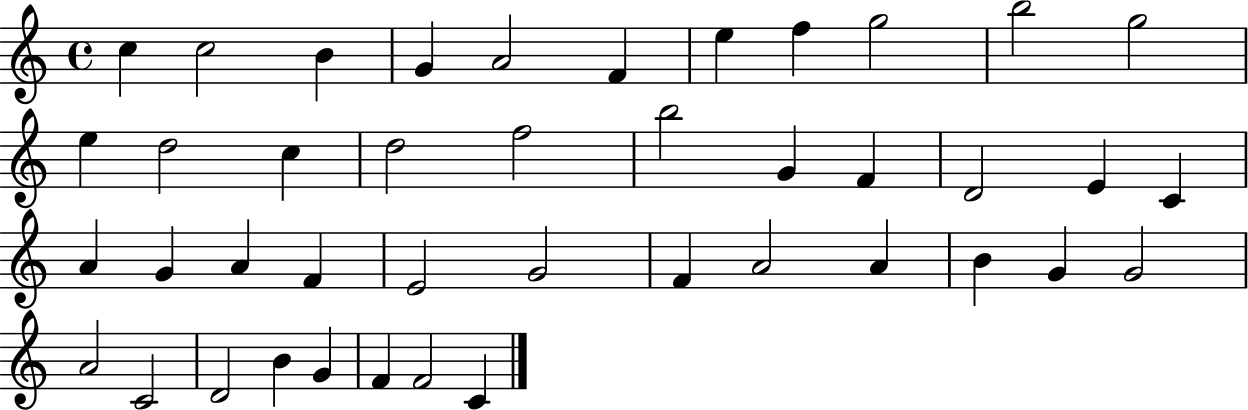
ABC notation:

X:1
T:
M:C
L:1/8
K:C
c2 c4 B2 | G2 A4 F2 | e2 f2 g4 | b4 g4 |
e2 d4 c2 | d4 f4 | b4 G2 F2 | D4 E2 C2 |
A2 G2 A2 F2 | E4 G4 | F2 A4 A2 | B2 G2 G4 |
A4 C4 | D4 B2 G2 | F2 F4 C2 |]